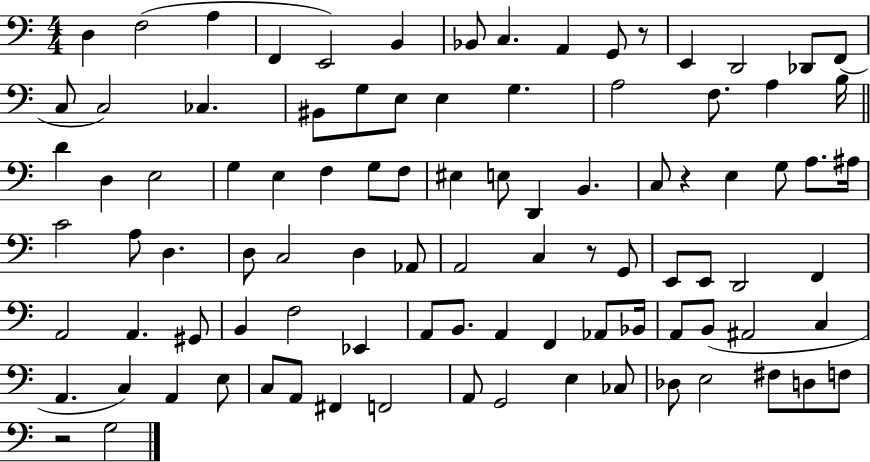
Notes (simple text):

D3/q F3/h A3/q F2/q E2/h B2/q Bb2/e C3/q. A2/q G2/e R/e E2/q D2/h Db2/e F2/e C3/e C3/h Cb3/q. B#2/e G3/e E3/e E3/q G3/q. A3/h F3/e. A3/q B3/s D4/q D3/q E3/h G3/q E3/q F3/q G3/e F3/e E#3/q E3/e D2/q B2/q. C3/e R/q E3/q G3/e A3/e. A#3/s C4/h A3/e D3/q. D3/e C3/h D3/q Ab2/e A2/h C3/q R/e G2/e E2/e E2/e D2/h F2/q A2/h A2/q. G#2/e B2/q F3/h Eb2/q A2/e B2/e. A2/q F2/q Ab2/e Bb2/s A2/e B2/e A#2/h C3/q A2/q. C3/q A2/q E3/e C3/e A2/e F#2/q F2/h A2/e G2/h E3/q Cb3/e Db3/e E3/h F#3/e D3/e F3/e R/h G3/h